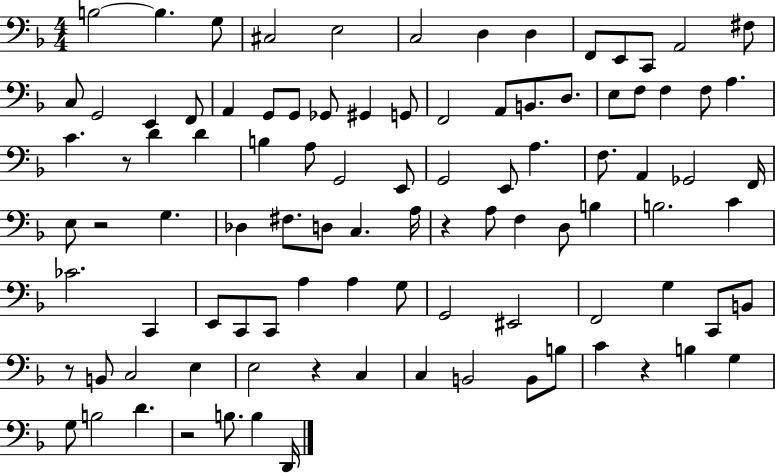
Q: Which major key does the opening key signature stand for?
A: F major